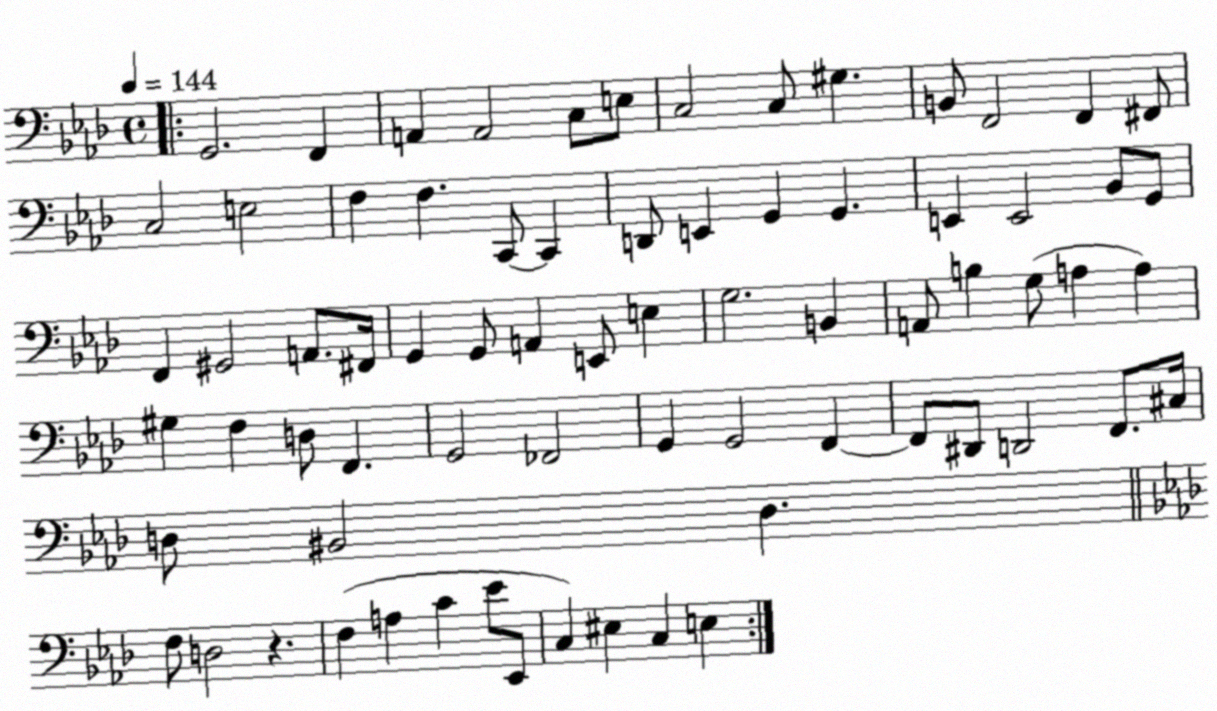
X:1
T:
M:C
L:1/8
Q:1/4=144
K:Ab clef=bass
|: G,,6 F,,2 | =A,,2 =A,,4 C, =E, | C,4 C, ^G,3 | =B,, F,,4 F,,2 ^F,, |
C,4 =E,4 | F,2 F,3 C,,- C,,2 | =D,, =E,,2 G,,2 G,,3 | =E,,2 =E,,4 B,, G,, |
F,,2 ^G,,4 =A,,3/2 ^F,,/2 | G,,2 G,, =A,,2 =E,, =E,2 | G,6 =B,,2 | =A,, =B,2 (G, =A,2 =A,2) |
^G,2 F,2 =D, F,,3 | G,,4 _F,,4 | G,,2 G,,4 F,,2- | F,, ^D,, =D,,4 F,,3/2 ^C,/2 |
=D, ^B,,4 =D,3 ||
K:Fm clef=bass
F, =D,4 z3 | (F,2 =A,2 C2 E E,, | C,2) ^E,2 C,2 =E,2 :|